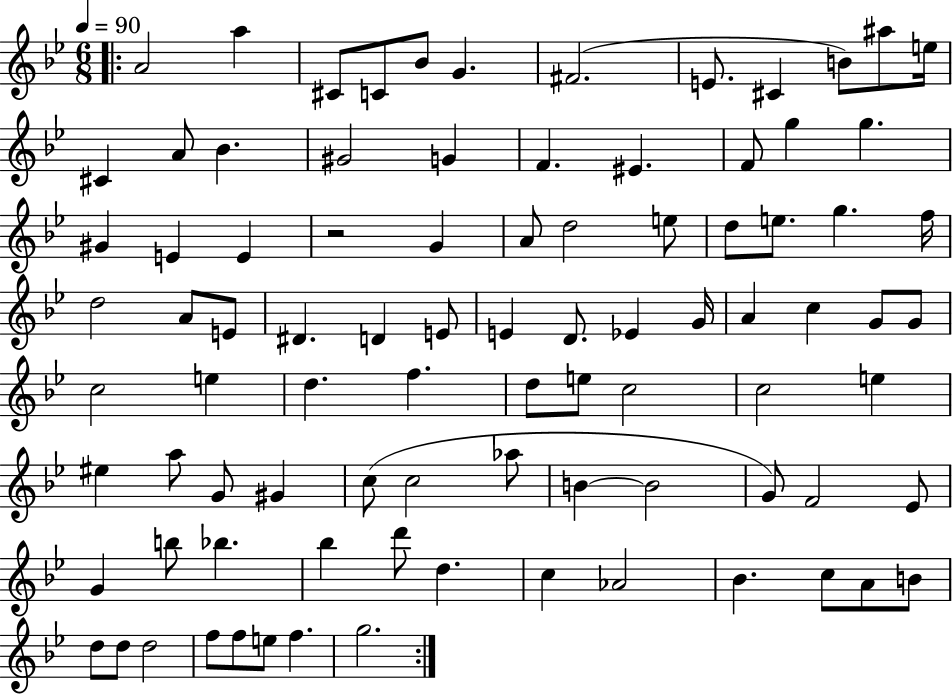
A4/h A5/q C#4/e C4/e Bb4/e G4/q. F#4/h. E4/e. C#4/q B4/e A#5/e E5/s C#4/q A4/e Bb4/q. G#4/h G4/q F4/q. E#4/q. F4/e G5/q G5/q. G#4/q E4/q E4/q R/h G4/q A4/e D5/h E5/e D5/e E5/e. G5/q. F5/s D5/h A4/e E4/e D#4/q. D4/q E4/e E4/q D4/e. Eb4/q G4/s A4/q C5/q G4/e G4/e C5/h E5/q D5/q. F5/q. D5/e E5/e C5/h C5/h E5/q E#5/q A5/e G4/e G#4/q C5/e C5/h Ab5/e B4/q B4/h G4/e F4/h Eb4/e G4/q B5/e Bb5/q. Bb5/q D6/e D5/q. C5/q Ab4/h Bb4/q. C5/e A4/e B4/e D5/e D5/e D5/h F5/e F5/e E5/e F5/q. G5/h.